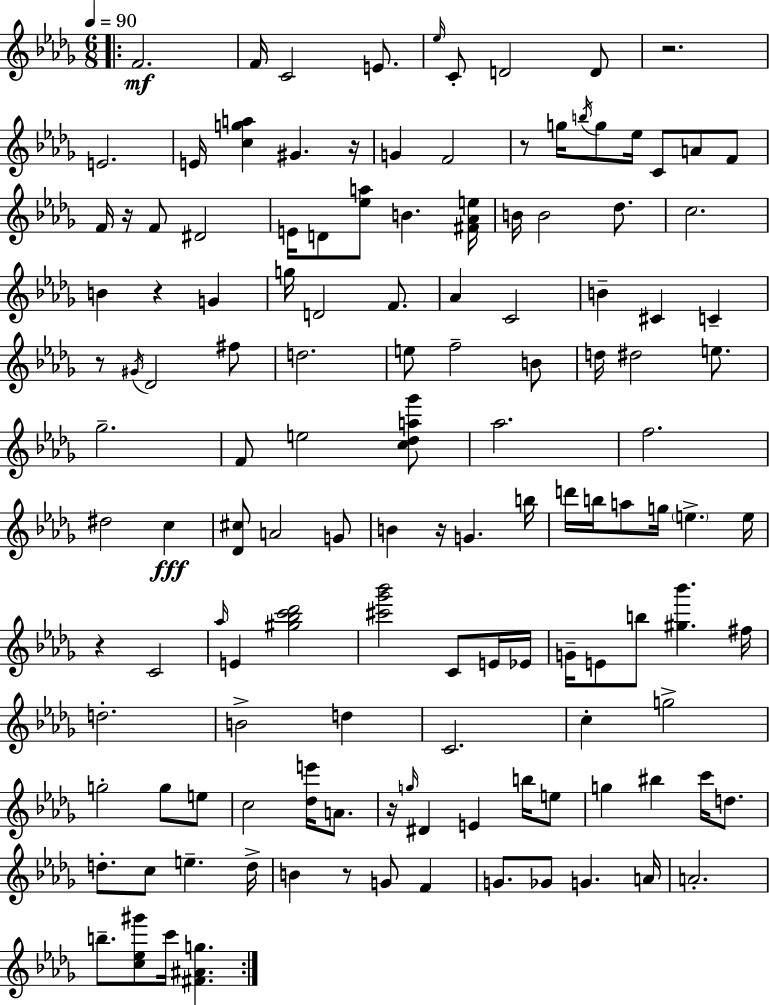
X:1
T:
M:6/8
L:1/8
Q:1/4=90
K:Bbm
|: !mf!F6 | F/2 C4 =E3/2 | {e/2} .C =D4 =D | z6 |
=E6 | =E/2 [c=g=a]2 ^G3 z/2 | =G2 F4 | z =g/2 {/=b/2} =g e/2 C =A F |
F/2 z/2 F ^D4 | =E/2 =D [_e=a] =B3 [^F_A=e]/2 | =B/2 =B4 d3/2 | c6 |
=B2 z2 =G2 | =g/2 =D4 F3/2 | A2 C4 | !tenuto!=B2 ^C2 !tenuto!=C2 |
z {/^G/2} D4 ^f | =d6 | =e !tenuto!f4 =B | =d/2 ^d4 =e3/2 |
!tenuto!g6 | F =e4 [cd=ag'] | a6 | f6 |
^d4 !fff!c2 | [D^c] =A4 =G | =B2 z/2 =G3 =b/2 | =d'/2 =b/2 =a =g/2 !accent!=e3 =e/2 |
z2 C4 | {a/2} =E2 [^gbc'd']4 | [^c'g'b']4 =C =E/2 _E/2 | !tenuto!=G/2 =E =b [^g_b']3 ^f/2 |
.=d6 | !accent!=B4 =d2 | C6 | .c2 !accent!=g4 |
.=g4 =g =e | c4 [d=e']/2 =A3/2 | z/2 {=g/2} ^D2 =E2 =b/2 =e | =g2 ^b2 c'/2 =d3/2 |
.=d3/2 c !tenuto!=e3 !accent!=d/2 | =B2 z =G F2 | =G3/2 _G =G3 =A/2 | .=A6 |
!tenuto!=b3/2 [ce^g'] c'/2 [^F^A=g]3 :|